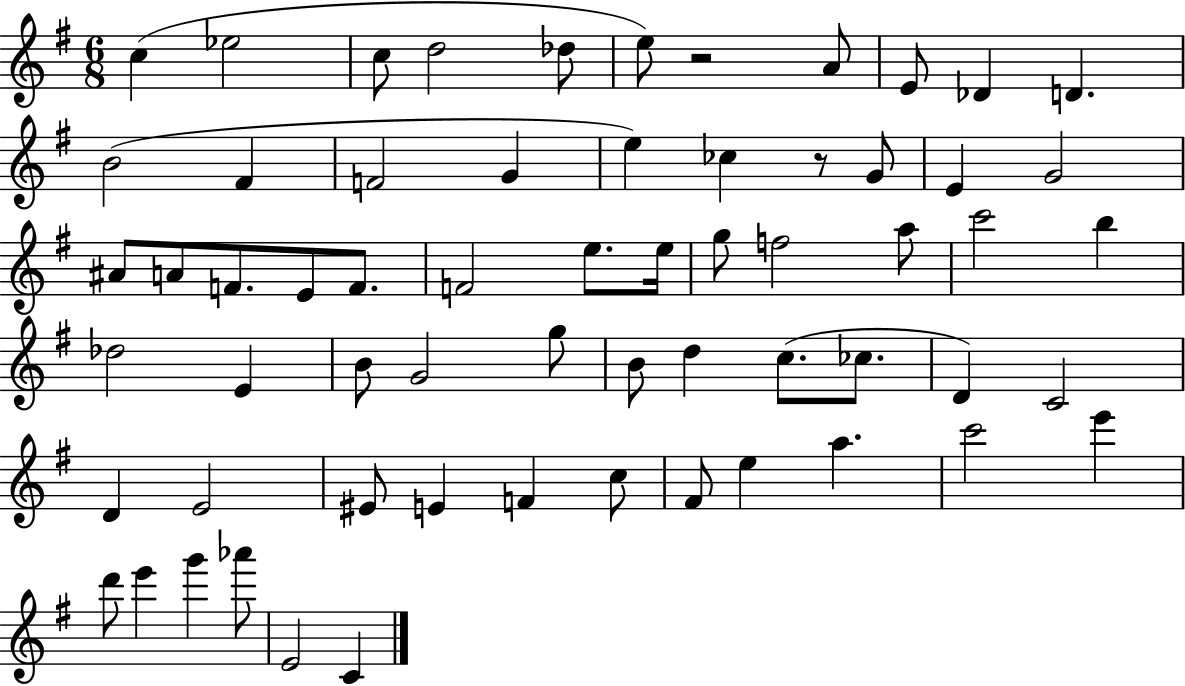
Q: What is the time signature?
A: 6/8